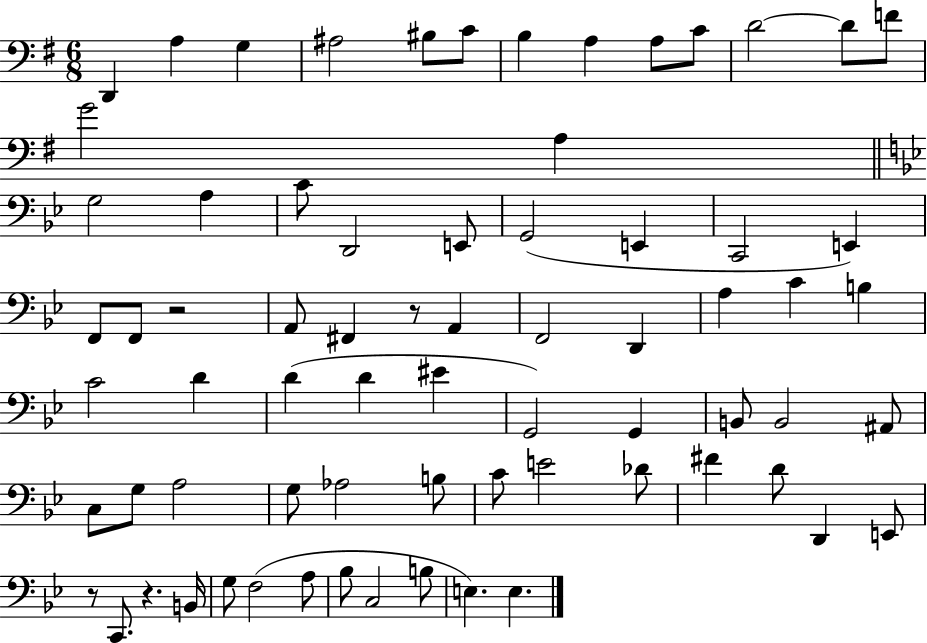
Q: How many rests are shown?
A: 4